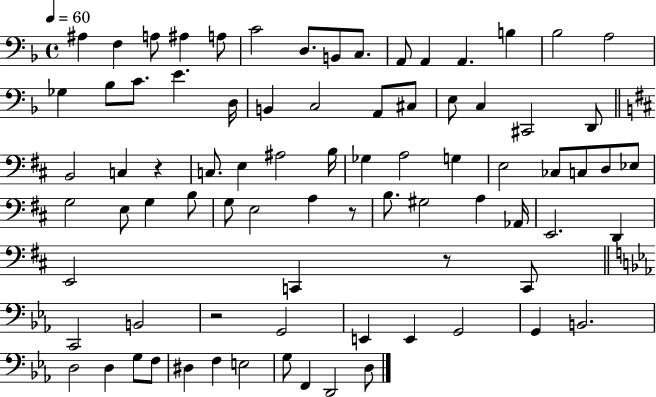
A#3/q F3/q A3/e A#3/q A3/e C4/h D3/e. B2/e C3/e. A2/e A2/q A2/q. B3/q Bb3/h A3/h Gb3/q Bb3/e C4/e. E4/q. D3/s B2/q C3/h A2/e C#3/e E3/e C3/q C#2/h D2/e B2/h C3/q R/q C3/e. E3/q A#3/h B3/s Gb3/q A3/h G3/q E3/h Cb3/e C3/e D3/e Eb3/e G3/h E3/e G3/q B3/e G3/e E3/h A3/q R/e B3/e. G#3/h A3/q Ab2/s E2/h. D2/q E2/h C2/q R/e C2/e C2/h B2/h R/h G2/h E2/q E2/q G2/h G2/q B2/h. D3/h D3/q G3/e F3/e D#3/q F3/q E3/h G3/e F2/q D2/h D3/e